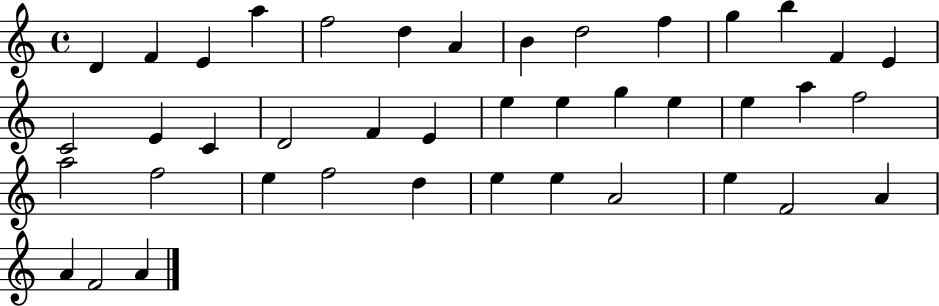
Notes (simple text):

D4/q F4/q E4/q A5/q F5/h D5/q A4/q B4/q D5/h F5/q G5/q B5/q F4/q E4/q C4/h E4/q C4/q D4/h F4/q E4/q E5/q E5/q G5/q E5/q E5/q A5/q F5/h A5/h F5/h E5/q F5/h D5/q E5/q E5/q A4/h E5/q F4/h A4/q A4/q F4/h A4/q